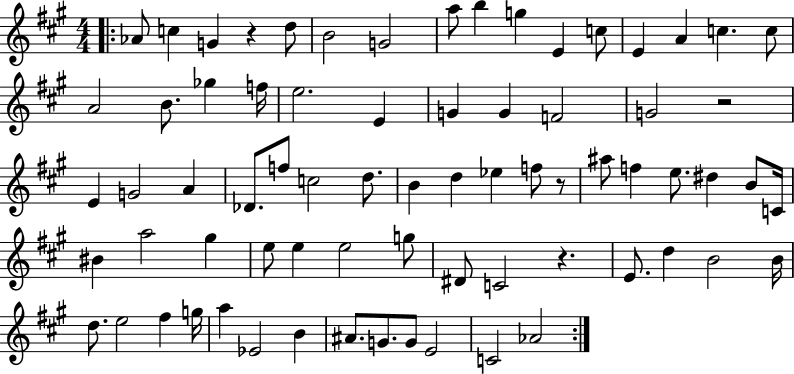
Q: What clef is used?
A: treble